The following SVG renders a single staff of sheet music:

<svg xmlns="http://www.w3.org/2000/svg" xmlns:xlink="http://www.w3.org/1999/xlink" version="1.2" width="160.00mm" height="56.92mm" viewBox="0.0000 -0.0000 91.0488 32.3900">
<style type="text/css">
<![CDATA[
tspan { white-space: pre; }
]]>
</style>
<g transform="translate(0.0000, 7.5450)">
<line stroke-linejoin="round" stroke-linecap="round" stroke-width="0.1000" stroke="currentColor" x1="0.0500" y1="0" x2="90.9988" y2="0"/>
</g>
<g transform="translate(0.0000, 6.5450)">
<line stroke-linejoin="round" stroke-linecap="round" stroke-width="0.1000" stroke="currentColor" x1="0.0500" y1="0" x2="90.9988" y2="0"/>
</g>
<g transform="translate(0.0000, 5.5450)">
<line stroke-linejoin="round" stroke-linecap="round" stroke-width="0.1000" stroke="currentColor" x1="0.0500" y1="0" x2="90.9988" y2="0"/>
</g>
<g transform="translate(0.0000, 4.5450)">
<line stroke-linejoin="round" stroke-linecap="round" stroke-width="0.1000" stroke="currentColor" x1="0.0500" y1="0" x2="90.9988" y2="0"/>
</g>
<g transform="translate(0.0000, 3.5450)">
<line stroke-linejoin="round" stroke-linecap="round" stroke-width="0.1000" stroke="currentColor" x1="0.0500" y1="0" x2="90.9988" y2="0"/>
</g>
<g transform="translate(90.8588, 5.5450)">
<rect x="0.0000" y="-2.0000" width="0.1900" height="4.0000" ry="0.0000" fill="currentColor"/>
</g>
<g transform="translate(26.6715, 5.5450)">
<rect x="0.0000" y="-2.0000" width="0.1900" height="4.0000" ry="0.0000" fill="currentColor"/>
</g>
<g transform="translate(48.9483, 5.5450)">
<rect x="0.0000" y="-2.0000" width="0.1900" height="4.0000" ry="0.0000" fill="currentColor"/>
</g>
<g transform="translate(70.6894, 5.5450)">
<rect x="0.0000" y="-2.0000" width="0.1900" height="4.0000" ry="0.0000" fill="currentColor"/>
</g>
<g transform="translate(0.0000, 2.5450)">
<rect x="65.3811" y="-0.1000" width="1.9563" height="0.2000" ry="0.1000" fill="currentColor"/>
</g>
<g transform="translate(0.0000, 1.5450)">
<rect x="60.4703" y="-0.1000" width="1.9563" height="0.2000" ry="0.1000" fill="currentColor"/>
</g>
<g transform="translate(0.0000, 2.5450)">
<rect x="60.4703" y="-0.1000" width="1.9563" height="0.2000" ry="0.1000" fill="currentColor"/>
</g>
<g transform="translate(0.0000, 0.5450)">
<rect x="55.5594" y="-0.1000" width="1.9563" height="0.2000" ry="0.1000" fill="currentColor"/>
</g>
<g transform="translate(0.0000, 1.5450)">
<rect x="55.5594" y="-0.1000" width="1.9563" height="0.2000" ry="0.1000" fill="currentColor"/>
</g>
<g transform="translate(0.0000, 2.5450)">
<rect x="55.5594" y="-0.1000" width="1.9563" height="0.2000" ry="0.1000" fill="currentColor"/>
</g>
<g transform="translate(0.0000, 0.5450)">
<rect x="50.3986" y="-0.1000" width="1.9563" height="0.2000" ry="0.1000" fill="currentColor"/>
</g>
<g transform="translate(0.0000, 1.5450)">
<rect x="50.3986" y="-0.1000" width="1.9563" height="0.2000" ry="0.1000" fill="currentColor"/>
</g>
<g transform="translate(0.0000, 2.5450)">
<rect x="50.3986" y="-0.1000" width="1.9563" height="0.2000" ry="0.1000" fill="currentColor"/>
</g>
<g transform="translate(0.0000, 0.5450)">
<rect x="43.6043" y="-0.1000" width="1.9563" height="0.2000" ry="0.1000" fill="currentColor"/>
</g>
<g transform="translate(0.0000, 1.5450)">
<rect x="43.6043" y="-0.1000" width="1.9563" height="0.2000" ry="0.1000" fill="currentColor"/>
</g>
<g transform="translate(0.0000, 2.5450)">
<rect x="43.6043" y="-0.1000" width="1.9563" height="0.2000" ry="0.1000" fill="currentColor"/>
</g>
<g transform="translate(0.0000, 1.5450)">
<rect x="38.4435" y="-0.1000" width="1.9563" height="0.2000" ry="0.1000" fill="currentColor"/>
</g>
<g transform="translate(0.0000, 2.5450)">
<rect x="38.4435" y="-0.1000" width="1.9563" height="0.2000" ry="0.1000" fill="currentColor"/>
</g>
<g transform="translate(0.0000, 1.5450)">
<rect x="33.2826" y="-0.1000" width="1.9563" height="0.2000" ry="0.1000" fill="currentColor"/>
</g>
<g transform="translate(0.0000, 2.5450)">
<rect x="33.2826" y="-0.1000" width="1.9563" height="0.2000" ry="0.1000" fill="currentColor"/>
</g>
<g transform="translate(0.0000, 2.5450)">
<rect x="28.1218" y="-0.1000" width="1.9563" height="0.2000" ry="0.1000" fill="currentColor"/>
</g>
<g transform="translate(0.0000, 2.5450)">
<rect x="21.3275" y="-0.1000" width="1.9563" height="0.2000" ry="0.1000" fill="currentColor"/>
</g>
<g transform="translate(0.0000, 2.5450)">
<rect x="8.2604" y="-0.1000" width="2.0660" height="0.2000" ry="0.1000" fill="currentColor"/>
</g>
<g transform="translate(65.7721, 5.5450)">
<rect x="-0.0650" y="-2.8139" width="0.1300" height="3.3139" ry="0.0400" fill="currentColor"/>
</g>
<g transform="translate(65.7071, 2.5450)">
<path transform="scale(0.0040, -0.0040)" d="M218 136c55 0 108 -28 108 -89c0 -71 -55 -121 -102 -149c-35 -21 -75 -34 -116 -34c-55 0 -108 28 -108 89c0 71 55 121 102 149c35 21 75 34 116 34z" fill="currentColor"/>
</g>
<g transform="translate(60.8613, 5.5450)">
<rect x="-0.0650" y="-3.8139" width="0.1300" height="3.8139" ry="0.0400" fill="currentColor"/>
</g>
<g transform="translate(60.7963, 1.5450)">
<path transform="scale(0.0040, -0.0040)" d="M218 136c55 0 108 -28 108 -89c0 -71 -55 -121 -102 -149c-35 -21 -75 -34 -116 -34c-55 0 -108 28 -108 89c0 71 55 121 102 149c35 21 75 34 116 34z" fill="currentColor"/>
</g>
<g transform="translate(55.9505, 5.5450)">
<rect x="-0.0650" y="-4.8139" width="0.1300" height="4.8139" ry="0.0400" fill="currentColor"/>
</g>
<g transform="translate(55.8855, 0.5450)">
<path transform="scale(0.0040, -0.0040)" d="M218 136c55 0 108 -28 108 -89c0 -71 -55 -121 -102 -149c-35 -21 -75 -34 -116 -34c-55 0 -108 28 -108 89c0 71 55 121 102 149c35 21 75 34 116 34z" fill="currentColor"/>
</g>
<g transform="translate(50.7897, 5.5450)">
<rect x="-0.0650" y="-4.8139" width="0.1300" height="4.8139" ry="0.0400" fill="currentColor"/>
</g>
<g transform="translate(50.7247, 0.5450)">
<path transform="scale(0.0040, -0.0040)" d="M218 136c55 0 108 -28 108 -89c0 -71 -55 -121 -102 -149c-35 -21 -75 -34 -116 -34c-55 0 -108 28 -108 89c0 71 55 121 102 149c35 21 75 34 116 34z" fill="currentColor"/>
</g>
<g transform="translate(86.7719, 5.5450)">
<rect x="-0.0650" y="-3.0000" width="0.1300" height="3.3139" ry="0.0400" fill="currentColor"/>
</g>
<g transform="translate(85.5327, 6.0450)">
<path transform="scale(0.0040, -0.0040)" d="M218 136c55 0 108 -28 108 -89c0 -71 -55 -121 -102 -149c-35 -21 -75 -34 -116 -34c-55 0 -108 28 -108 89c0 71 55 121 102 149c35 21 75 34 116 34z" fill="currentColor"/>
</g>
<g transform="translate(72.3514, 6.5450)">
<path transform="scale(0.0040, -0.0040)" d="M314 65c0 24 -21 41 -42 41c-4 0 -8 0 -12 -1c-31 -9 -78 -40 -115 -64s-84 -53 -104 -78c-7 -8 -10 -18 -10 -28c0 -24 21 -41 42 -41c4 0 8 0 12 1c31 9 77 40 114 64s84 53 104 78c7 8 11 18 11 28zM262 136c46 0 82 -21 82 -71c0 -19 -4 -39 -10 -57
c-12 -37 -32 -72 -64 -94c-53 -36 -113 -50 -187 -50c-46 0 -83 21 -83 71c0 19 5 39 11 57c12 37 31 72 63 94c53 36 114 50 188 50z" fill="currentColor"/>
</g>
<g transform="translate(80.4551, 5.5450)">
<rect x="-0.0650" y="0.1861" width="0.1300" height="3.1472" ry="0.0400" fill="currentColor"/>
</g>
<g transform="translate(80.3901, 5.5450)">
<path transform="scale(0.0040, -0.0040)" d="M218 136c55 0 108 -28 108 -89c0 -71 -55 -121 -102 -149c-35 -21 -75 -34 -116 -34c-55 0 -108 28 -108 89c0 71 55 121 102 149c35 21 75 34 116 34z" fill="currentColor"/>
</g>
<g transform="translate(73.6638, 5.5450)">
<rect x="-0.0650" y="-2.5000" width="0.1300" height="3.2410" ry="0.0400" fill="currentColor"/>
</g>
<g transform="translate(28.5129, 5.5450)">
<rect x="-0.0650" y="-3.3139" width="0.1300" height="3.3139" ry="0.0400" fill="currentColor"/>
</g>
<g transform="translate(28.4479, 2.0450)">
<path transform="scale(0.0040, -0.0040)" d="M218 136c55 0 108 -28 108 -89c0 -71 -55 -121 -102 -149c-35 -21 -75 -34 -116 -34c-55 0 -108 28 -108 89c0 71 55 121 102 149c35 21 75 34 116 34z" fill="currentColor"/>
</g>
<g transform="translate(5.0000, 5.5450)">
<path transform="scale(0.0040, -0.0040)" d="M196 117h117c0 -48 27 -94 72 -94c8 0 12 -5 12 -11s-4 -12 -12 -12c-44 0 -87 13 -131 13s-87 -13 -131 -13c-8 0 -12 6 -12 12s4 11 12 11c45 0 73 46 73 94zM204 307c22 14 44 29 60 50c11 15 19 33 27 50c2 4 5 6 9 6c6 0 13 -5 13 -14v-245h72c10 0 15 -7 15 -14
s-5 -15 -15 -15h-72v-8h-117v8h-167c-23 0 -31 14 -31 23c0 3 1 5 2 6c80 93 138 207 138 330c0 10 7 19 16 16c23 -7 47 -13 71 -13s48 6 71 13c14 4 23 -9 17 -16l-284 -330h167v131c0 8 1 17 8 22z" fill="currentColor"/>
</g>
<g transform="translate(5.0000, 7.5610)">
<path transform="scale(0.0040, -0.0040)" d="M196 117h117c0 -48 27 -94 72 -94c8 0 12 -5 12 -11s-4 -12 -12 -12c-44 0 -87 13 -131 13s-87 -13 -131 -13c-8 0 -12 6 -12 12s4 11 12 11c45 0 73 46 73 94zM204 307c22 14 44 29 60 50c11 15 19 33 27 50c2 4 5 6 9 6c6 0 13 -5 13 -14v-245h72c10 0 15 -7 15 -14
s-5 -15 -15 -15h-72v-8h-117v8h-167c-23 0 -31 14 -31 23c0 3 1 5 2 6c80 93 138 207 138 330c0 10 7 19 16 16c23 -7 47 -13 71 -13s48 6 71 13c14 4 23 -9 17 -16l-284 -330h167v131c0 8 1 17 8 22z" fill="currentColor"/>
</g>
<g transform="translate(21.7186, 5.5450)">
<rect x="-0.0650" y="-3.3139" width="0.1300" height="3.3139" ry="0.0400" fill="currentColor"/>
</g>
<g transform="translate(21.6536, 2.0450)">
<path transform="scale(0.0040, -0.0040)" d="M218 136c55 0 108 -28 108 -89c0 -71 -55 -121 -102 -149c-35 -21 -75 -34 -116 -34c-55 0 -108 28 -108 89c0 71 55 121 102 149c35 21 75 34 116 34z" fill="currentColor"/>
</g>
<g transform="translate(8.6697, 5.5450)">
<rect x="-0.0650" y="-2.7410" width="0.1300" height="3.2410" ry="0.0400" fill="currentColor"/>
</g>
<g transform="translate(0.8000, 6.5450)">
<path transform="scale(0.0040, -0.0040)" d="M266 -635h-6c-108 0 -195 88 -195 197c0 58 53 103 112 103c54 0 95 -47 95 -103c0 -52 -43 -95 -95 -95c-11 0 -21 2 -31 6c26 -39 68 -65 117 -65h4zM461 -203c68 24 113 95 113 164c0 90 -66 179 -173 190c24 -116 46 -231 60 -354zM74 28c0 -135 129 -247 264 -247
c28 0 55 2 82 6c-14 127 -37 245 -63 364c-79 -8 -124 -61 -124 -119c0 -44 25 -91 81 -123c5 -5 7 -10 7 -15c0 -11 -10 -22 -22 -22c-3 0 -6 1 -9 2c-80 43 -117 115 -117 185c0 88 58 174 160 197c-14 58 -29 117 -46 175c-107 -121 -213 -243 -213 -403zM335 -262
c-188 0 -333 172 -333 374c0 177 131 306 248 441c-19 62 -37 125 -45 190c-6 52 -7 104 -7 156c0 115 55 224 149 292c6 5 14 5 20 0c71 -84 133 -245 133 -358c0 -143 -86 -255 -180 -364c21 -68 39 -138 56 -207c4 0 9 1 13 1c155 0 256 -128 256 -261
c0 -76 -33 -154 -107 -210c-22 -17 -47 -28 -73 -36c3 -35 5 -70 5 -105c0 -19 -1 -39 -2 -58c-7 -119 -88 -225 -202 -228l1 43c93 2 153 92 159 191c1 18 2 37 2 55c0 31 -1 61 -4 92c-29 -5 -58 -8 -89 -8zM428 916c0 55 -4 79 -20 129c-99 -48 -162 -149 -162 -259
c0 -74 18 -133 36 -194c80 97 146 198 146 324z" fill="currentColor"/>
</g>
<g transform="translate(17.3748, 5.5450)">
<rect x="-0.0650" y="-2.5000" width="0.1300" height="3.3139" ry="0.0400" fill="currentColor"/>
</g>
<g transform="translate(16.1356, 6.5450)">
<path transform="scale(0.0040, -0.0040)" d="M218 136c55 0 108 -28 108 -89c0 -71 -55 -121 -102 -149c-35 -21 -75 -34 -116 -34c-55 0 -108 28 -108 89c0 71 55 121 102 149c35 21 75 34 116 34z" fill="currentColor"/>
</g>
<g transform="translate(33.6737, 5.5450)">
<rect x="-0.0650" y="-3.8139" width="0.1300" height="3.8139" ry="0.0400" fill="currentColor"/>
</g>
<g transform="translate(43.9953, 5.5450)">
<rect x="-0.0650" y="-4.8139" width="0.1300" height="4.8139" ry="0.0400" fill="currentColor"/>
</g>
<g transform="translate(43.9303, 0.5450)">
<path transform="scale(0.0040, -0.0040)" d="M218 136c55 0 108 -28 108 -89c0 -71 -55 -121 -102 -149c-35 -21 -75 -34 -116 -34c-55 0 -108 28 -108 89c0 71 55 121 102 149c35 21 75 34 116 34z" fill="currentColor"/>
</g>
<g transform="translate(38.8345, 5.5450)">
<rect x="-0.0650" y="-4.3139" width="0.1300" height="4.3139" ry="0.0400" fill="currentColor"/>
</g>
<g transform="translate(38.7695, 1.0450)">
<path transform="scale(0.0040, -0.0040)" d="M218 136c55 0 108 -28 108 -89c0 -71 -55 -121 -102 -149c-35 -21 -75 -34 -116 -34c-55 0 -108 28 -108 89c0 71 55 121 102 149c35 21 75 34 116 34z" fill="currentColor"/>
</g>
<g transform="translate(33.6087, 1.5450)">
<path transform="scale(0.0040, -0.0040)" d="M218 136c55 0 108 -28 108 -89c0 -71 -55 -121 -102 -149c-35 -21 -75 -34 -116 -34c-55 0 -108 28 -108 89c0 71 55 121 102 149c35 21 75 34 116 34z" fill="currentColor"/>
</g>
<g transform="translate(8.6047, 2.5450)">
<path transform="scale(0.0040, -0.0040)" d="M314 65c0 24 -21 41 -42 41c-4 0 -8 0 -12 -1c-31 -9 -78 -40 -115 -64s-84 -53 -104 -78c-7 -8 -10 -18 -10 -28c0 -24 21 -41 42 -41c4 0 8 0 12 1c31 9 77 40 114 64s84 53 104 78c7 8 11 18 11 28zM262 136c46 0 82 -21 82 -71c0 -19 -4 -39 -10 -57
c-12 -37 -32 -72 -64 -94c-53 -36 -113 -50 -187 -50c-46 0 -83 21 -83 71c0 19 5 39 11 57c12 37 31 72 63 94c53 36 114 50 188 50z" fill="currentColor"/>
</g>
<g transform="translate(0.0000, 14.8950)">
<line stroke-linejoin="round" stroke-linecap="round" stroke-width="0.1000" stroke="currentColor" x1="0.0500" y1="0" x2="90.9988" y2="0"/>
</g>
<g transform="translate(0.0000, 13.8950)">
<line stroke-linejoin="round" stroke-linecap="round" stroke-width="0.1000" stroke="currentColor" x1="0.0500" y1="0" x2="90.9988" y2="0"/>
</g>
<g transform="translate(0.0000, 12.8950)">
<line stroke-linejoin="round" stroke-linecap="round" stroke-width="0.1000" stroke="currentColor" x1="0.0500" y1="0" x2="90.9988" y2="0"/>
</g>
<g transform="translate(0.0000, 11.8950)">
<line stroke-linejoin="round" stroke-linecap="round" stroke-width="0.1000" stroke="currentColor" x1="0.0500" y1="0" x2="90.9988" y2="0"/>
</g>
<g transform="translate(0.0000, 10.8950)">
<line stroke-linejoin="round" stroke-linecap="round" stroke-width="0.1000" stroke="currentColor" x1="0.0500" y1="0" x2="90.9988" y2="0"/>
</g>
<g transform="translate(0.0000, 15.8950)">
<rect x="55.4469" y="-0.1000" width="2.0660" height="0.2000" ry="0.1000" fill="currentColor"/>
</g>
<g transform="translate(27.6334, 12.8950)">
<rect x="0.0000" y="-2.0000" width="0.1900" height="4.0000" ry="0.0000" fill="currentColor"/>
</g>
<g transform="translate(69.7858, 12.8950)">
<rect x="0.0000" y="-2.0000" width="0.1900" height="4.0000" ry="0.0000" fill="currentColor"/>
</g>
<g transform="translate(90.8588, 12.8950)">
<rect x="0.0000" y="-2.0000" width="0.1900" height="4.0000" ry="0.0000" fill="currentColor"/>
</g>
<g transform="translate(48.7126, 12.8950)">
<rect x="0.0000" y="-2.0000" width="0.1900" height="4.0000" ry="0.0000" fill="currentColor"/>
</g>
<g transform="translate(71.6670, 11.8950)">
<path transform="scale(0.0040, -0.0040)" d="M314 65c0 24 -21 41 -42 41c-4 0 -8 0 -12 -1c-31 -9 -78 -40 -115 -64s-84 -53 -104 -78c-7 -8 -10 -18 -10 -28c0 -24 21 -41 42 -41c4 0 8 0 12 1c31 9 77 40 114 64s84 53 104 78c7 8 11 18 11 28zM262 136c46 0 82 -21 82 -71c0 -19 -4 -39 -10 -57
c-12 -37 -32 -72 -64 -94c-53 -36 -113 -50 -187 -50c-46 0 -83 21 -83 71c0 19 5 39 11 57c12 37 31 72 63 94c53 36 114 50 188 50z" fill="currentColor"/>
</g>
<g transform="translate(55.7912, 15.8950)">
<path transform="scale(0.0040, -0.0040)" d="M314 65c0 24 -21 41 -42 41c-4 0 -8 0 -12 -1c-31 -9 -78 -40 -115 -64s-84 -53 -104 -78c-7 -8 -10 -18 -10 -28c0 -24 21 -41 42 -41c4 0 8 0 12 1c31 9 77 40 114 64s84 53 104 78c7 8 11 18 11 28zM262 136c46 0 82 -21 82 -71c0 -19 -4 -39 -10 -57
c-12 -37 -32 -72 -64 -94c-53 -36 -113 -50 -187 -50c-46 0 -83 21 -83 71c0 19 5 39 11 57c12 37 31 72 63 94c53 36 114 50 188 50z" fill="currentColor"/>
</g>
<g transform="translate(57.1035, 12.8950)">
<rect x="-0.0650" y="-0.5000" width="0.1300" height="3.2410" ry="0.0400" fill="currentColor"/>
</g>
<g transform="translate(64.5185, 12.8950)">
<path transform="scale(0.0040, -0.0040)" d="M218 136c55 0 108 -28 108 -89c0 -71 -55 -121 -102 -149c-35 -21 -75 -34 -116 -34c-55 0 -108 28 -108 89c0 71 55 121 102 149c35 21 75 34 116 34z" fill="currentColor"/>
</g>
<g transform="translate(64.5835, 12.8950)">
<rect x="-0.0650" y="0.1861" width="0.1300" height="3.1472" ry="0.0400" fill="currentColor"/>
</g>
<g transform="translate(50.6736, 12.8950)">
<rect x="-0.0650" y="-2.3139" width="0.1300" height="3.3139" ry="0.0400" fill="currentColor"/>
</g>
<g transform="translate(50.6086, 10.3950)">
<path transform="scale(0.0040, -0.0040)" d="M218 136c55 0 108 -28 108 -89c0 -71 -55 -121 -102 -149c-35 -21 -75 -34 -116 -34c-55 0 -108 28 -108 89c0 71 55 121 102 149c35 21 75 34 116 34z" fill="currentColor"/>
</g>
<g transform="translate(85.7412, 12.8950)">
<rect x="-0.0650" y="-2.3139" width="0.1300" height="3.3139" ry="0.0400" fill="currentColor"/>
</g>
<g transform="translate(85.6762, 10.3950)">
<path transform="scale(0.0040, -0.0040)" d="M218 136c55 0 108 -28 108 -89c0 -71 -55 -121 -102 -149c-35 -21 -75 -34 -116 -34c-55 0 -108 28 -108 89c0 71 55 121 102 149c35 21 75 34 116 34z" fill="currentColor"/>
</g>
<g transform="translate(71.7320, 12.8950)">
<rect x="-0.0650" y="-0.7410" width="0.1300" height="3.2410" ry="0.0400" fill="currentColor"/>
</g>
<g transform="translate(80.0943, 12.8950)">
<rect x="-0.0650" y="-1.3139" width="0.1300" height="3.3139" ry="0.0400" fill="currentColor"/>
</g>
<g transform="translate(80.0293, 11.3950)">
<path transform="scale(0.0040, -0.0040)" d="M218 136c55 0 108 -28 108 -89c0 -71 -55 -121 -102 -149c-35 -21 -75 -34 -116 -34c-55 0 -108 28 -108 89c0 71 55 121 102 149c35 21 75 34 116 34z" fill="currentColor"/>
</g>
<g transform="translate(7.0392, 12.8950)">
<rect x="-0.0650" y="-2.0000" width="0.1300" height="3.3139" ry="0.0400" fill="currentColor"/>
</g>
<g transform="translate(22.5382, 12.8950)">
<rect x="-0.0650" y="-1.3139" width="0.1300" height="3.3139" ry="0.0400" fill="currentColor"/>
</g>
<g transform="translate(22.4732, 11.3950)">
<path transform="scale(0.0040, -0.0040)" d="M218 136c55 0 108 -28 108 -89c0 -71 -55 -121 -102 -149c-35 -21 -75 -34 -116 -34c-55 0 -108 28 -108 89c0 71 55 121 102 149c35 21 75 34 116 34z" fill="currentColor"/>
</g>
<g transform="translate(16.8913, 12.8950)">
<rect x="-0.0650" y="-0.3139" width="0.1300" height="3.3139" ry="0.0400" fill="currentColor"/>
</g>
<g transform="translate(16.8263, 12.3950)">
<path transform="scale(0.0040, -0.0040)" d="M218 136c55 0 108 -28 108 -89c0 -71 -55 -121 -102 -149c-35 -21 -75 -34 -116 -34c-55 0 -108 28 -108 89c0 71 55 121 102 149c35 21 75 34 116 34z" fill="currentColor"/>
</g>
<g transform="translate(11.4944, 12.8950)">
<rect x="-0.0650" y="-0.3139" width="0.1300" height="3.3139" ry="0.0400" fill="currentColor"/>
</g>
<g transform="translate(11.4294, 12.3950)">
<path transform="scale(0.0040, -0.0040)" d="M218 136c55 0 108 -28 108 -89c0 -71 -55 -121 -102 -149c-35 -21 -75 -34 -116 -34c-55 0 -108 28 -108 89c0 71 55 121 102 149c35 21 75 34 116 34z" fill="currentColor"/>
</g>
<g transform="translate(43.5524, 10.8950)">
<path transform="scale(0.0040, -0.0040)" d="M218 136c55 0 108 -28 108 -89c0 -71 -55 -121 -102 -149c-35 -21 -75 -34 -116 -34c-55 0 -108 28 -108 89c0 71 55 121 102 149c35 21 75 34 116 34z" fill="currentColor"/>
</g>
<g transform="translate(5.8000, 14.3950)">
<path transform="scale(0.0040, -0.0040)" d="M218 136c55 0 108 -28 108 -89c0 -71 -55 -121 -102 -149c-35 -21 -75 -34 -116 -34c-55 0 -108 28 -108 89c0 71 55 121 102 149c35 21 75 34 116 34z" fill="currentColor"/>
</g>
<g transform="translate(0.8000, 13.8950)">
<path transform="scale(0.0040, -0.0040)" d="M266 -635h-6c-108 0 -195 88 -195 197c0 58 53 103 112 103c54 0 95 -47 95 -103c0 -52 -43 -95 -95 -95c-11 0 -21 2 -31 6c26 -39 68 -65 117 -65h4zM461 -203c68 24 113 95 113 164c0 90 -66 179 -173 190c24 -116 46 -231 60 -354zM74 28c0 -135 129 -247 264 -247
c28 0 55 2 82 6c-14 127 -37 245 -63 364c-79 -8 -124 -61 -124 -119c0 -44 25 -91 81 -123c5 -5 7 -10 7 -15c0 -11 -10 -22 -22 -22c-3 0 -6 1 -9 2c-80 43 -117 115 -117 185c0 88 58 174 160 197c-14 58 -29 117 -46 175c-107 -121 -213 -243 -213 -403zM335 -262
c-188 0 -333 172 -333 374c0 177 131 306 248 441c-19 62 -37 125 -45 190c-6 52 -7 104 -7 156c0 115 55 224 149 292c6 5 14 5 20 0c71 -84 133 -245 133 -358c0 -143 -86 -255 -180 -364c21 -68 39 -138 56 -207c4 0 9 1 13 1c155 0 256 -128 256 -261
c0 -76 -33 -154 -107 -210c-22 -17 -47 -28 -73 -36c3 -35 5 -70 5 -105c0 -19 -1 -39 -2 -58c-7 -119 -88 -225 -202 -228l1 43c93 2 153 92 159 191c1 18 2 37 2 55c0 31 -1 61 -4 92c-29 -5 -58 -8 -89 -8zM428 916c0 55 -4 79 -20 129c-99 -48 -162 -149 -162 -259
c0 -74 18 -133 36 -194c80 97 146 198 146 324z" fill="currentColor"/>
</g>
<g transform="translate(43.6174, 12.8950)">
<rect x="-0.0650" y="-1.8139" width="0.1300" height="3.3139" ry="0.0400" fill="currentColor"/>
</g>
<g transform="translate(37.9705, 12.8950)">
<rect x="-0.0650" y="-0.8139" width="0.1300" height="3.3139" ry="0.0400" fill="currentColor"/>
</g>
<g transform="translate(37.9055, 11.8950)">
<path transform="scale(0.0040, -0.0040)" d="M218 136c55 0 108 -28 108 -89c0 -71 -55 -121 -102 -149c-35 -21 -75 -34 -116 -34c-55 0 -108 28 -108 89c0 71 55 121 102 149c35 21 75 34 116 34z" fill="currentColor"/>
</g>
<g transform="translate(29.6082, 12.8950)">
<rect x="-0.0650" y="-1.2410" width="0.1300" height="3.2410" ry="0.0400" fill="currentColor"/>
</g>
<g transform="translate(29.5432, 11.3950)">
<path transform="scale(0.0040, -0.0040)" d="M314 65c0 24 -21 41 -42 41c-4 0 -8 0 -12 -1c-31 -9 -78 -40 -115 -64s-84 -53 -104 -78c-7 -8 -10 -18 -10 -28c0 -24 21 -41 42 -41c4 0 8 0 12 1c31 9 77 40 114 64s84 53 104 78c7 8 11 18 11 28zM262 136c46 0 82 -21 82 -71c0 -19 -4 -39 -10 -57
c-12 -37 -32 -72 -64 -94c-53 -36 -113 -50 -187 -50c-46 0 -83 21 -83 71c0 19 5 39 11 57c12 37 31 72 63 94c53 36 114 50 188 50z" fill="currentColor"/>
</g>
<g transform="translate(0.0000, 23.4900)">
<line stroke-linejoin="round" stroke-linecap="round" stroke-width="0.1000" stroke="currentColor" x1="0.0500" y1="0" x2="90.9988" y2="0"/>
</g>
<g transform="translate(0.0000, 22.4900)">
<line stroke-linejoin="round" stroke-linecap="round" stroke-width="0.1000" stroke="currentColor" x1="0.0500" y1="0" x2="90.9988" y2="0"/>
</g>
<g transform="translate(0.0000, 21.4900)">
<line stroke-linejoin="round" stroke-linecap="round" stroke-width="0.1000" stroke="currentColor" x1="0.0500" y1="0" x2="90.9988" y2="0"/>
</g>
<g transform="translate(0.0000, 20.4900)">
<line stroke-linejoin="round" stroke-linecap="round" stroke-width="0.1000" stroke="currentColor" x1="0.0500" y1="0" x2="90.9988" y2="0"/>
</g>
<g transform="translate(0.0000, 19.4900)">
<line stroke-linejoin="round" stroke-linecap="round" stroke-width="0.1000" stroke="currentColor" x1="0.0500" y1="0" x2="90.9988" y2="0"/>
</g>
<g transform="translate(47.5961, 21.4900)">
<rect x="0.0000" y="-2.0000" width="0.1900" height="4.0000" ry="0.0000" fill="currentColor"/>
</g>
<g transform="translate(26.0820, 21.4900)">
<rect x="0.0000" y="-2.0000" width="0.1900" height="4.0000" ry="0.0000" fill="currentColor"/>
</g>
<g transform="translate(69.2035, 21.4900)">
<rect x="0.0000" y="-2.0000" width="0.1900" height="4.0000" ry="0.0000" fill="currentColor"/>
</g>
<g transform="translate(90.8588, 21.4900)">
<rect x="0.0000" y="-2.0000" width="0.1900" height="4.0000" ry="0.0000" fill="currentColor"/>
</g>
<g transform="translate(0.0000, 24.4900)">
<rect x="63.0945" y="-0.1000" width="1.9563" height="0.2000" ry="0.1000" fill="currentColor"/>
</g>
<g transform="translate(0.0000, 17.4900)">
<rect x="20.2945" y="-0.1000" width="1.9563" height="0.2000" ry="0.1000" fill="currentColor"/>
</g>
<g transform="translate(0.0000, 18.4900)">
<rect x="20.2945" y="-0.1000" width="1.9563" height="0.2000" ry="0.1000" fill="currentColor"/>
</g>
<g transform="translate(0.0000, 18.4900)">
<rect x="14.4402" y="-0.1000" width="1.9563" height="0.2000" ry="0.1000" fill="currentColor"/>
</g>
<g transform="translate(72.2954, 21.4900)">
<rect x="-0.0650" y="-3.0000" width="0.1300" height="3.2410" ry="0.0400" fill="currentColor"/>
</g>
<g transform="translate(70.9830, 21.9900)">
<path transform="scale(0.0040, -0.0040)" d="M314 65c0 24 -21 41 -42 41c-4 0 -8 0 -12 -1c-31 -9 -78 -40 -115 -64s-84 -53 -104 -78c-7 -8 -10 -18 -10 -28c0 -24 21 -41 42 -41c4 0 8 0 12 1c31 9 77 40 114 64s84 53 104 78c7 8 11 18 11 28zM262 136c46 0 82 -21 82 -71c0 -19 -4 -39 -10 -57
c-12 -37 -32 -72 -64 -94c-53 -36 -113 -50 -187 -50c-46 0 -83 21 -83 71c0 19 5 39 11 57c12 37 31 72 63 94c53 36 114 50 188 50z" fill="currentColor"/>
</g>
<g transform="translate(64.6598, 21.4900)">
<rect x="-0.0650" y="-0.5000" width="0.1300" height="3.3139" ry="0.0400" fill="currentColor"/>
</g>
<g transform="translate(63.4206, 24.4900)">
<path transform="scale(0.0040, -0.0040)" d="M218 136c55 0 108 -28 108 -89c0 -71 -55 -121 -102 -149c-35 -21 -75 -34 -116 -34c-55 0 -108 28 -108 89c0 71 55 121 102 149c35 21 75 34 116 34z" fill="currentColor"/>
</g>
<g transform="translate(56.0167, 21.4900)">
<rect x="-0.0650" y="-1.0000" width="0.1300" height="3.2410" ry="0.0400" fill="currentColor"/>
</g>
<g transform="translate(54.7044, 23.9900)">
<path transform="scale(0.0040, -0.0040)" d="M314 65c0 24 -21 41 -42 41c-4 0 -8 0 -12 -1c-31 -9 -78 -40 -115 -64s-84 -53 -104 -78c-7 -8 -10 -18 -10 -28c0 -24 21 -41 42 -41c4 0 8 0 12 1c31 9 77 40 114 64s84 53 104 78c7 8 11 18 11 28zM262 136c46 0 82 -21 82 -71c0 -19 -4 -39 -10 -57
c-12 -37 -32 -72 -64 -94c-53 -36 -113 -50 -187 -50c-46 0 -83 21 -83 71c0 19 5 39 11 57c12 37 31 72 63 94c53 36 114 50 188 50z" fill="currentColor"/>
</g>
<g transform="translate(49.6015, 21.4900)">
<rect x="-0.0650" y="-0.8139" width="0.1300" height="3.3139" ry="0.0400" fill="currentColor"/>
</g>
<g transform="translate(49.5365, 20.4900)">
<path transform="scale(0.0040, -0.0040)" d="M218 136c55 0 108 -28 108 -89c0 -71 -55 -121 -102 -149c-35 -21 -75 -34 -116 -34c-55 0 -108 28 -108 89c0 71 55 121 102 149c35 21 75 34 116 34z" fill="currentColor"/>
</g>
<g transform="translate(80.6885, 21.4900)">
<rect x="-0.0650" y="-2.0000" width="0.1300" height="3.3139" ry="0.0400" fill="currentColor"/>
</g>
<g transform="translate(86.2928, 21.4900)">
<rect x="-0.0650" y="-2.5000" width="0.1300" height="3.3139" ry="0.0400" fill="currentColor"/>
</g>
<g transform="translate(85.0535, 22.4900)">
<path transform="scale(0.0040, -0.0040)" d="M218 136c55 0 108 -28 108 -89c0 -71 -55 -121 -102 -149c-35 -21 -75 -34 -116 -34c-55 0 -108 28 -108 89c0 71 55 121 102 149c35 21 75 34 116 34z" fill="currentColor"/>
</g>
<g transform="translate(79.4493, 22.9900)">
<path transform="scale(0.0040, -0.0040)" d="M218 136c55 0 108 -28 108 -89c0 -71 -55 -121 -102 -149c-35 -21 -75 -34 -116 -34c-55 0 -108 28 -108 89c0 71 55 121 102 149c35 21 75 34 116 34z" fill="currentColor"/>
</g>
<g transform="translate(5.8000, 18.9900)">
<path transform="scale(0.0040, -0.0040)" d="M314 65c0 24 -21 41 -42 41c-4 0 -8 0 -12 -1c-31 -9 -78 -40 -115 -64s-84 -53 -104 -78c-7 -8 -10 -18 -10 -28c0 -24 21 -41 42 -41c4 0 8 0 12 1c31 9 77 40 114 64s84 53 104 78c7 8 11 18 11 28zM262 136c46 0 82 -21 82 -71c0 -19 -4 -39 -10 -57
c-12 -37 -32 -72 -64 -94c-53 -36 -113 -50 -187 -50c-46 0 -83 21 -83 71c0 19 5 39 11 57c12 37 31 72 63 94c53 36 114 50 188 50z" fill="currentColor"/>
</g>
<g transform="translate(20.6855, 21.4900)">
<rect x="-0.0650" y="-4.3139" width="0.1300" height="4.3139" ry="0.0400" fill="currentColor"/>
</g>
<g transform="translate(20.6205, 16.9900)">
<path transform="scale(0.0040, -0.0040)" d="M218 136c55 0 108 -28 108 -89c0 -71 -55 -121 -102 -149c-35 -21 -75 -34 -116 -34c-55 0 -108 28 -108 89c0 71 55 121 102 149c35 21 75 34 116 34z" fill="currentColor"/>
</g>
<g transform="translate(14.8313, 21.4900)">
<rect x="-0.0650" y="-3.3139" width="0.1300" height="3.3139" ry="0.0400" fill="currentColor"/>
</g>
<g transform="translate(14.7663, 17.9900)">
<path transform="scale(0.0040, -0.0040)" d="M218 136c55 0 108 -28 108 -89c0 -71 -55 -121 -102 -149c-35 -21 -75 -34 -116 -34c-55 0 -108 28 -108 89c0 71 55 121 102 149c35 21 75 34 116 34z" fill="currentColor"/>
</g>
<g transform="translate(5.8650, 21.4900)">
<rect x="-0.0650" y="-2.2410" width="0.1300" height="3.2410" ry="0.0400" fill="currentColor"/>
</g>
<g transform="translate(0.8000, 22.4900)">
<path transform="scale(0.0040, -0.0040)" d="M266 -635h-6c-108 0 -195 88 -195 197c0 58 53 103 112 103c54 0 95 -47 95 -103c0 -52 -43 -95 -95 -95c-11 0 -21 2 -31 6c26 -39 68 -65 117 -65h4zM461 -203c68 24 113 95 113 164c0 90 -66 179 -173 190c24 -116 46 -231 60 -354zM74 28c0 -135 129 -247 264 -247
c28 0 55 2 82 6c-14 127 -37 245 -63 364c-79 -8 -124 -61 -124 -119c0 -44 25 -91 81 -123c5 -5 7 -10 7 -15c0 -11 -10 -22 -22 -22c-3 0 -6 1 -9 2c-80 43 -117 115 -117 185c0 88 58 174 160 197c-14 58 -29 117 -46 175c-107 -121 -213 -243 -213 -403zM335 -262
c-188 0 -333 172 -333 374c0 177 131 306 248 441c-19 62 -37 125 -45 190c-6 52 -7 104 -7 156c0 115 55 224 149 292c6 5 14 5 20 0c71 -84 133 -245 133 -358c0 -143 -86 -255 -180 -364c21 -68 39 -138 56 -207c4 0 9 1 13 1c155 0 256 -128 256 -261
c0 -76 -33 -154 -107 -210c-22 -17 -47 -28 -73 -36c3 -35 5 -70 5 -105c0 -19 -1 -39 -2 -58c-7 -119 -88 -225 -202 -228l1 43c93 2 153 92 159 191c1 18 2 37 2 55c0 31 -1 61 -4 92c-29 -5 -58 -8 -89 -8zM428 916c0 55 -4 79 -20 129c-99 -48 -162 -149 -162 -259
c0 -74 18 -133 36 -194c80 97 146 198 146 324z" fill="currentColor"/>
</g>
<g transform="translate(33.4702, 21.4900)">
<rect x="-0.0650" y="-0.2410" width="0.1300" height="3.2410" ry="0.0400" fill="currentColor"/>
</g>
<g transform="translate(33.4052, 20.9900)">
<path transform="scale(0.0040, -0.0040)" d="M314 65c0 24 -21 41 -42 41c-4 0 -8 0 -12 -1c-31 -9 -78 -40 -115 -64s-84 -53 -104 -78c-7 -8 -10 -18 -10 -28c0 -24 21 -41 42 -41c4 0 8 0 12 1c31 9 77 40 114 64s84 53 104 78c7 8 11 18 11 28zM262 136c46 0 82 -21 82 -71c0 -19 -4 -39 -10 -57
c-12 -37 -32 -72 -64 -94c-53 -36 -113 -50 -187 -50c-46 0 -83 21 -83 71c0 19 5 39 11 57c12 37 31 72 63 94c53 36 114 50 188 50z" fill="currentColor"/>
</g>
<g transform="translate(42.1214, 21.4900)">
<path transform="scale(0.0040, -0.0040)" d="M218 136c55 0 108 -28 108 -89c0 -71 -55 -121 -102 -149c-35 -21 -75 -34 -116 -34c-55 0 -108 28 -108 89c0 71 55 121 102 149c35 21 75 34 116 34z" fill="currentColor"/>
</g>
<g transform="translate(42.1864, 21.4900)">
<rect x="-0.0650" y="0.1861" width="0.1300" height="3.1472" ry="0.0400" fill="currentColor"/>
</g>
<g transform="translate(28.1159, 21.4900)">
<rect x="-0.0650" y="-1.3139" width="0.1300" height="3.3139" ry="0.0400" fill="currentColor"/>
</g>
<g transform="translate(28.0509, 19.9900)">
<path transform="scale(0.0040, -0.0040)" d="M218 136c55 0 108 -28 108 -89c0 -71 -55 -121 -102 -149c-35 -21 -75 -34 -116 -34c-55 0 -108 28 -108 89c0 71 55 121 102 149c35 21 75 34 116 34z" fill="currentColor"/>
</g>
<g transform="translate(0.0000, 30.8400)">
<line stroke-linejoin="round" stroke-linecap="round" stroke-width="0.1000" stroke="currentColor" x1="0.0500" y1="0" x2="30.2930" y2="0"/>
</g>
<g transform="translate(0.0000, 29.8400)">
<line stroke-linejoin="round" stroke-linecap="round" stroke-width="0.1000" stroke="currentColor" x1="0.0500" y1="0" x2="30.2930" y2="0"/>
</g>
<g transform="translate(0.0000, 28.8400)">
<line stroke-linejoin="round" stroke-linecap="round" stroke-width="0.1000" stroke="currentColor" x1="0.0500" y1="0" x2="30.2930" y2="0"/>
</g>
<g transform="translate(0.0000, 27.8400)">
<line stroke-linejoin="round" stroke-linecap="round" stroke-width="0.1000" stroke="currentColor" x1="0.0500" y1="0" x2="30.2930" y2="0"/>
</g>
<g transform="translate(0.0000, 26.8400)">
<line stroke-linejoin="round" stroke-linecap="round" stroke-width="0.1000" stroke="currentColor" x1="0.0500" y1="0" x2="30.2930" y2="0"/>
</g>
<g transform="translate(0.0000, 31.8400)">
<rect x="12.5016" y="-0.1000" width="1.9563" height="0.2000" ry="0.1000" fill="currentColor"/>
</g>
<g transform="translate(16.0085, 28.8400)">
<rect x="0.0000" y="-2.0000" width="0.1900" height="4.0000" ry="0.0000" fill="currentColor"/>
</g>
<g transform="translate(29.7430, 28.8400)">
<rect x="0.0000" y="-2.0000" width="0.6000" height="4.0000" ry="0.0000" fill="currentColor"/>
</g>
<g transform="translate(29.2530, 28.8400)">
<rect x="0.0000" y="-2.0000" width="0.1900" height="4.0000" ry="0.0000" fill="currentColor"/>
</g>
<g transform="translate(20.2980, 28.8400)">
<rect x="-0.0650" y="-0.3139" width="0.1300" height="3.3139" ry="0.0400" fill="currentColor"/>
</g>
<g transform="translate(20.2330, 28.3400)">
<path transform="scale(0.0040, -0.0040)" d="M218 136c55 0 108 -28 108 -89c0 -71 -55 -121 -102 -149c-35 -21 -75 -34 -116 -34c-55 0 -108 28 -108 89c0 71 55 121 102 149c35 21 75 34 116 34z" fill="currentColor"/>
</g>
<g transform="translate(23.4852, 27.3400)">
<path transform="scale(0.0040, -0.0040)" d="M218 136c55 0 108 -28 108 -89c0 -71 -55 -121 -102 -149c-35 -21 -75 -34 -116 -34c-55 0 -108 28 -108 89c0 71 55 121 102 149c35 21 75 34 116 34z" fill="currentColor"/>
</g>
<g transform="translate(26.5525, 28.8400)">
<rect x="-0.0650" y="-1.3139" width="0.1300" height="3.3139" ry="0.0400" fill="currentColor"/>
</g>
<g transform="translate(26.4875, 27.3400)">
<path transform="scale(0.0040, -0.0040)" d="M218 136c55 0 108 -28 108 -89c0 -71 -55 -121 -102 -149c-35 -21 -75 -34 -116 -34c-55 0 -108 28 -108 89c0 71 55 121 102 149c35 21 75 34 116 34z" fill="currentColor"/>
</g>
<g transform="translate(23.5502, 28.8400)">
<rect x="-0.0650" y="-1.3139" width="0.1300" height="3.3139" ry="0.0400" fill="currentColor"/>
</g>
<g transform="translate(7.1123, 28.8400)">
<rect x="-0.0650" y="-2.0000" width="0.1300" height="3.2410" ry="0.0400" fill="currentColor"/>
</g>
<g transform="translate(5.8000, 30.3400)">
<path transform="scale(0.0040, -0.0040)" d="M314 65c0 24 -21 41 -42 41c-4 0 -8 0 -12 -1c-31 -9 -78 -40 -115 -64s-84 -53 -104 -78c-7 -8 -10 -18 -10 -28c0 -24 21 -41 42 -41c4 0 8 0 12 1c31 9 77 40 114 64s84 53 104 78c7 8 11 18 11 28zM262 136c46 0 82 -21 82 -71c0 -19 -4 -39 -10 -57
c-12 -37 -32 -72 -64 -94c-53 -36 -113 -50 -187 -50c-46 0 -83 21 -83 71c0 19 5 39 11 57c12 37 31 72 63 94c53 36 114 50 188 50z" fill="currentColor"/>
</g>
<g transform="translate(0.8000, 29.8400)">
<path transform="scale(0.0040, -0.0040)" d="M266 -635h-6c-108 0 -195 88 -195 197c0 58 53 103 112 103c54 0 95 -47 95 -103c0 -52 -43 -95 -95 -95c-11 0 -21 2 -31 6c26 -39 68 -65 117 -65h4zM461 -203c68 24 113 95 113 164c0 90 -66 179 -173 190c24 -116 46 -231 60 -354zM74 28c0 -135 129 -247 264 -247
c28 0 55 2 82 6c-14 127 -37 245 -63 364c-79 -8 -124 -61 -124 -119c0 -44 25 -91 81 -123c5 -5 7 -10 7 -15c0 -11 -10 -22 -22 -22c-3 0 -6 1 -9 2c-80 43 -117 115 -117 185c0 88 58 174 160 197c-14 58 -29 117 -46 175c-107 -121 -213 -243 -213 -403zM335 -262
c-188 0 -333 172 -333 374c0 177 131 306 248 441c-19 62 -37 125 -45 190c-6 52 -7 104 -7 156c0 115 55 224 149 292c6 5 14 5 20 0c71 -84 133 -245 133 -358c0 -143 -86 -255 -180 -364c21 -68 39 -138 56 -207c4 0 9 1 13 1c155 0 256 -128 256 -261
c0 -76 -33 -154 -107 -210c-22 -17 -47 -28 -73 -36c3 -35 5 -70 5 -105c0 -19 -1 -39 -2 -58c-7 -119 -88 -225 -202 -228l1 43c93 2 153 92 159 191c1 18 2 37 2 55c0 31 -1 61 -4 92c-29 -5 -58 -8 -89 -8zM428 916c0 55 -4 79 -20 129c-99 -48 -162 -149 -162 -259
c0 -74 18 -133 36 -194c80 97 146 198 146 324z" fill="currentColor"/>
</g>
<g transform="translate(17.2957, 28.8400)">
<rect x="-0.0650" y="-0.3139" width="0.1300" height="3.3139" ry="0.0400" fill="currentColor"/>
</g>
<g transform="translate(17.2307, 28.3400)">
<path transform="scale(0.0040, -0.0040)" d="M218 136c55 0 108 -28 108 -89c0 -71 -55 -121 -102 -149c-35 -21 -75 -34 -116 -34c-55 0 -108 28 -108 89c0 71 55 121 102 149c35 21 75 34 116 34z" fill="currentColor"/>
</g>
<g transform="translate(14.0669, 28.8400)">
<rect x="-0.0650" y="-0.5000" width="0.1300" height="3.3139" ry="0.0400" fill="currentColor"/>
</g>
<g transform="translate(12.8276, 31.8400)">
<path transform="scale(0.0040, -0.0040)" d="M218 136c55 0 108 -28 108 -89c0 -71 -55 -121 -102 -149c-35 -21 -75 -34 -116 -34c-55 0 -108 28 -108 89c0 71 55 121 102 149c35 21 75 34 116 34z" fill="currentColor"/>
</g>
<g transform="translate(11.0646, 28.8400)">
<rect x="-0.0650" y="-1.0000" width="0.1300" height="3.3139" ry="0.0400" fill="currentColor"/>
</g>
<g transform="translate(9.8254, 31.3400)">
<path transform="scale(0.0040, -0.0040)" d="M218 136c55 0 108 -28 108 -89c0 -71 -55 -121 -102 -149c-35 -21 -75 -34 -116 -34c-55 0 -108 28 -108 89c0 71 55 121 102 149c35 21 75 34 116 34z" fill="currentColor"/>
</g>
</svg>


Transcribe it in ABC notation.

X:1
T:
M:4/4
L:1/8
K:C
a4 G2 b2 | b2 c'2 d'2 e'2 | e'2 e'2 c'2 a2 | G4 B2 A2 |
F2 c2 c2 e2 | e4 d2 f2 | g2 C4 B2 | d4 e2 g2 |
g4 b2 d'2 | e2 c4 B2 | d2 D4 C2 | A4 F2 G2 |
F4 D2 C2 | c2 c2 e2 e2 |]